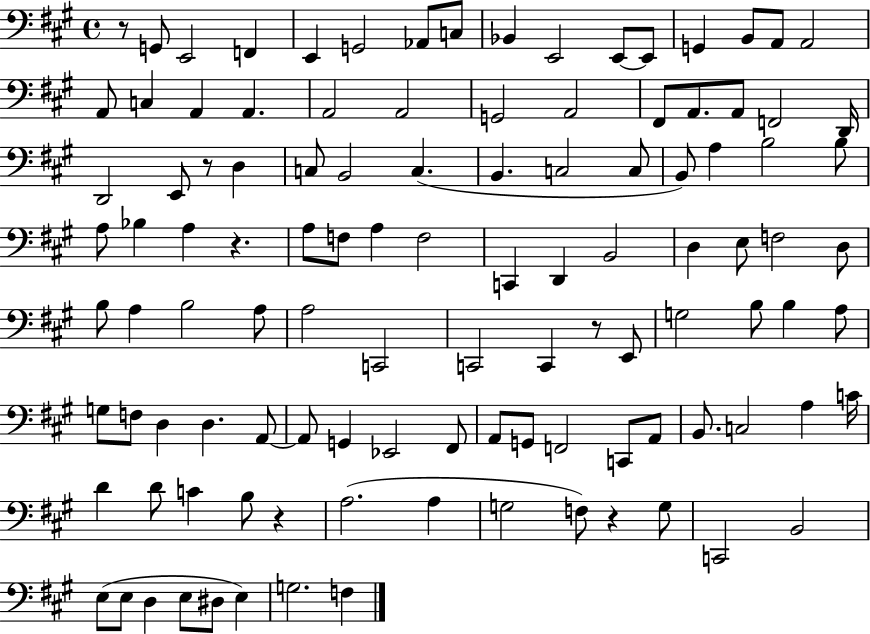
{
  \clef bass
  \time 4/4
  \defaultTimeSignature
  \key a \major
  r8 g,8 e,2 f,4 | e,4 g,2 aes,8 c8 | bes,4 e,2 e,8~ e,8 | g,4 b,8 a,8 a,2 | \break a,8 c4 a,4 a,4. | a,2 a,2 | g,2 a,2 | fis,8 a,8. a,8 f,2 d,16 | \break d,2 e,8 r8 d4 | c8 b,2 c4.( | b,4. c2 c8 | b,8) a4 b2 b8 | \break a8 bes4 a4 r4. | a8 f8 a4 f2 | c,4 d,4 b,2 | d4 e8 f2 d8 | \break b8 a4 b2 a8 | a2 c,2 | c,2 c,4 r8 e,8 | g2 b8 b4 a8 | \break g8 f8 d4 d4. a,8~ | a,8 g,4 ees,2 fis,8 | a,8 g,8 f,2 c,8 a,8 | b,8. c2 a4 c'16 | \break d'4 d'8 c'4 b8 r4 | a2.( a4 | g2 f8) r4 g8 | c,2 b,2 | \break e8( e8 d4 e8 dis8 e4) | g2. f4 | \bar "|."
}